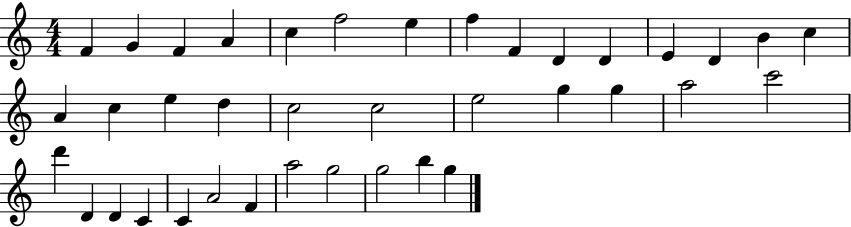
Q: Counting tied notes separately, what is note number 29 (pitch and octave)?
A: D4